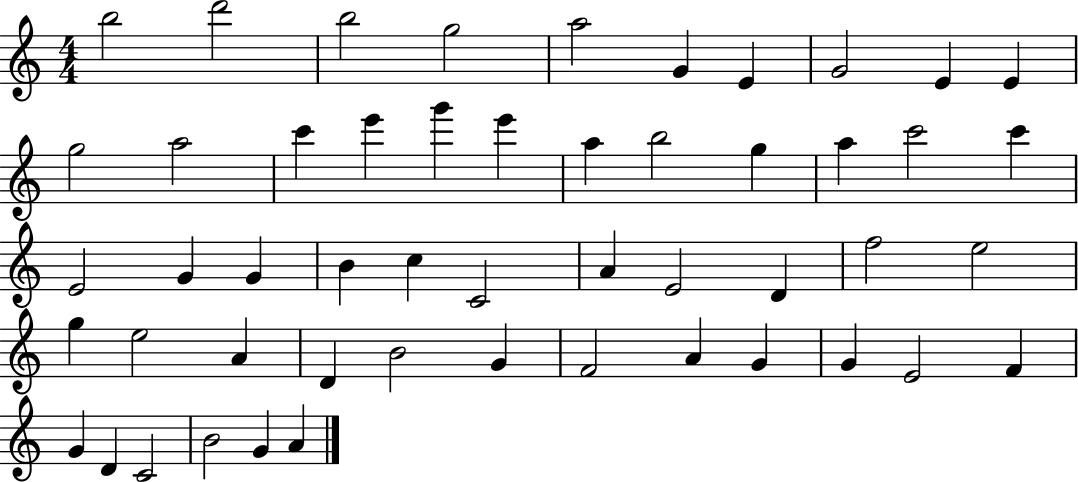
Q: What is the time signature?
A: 4/4